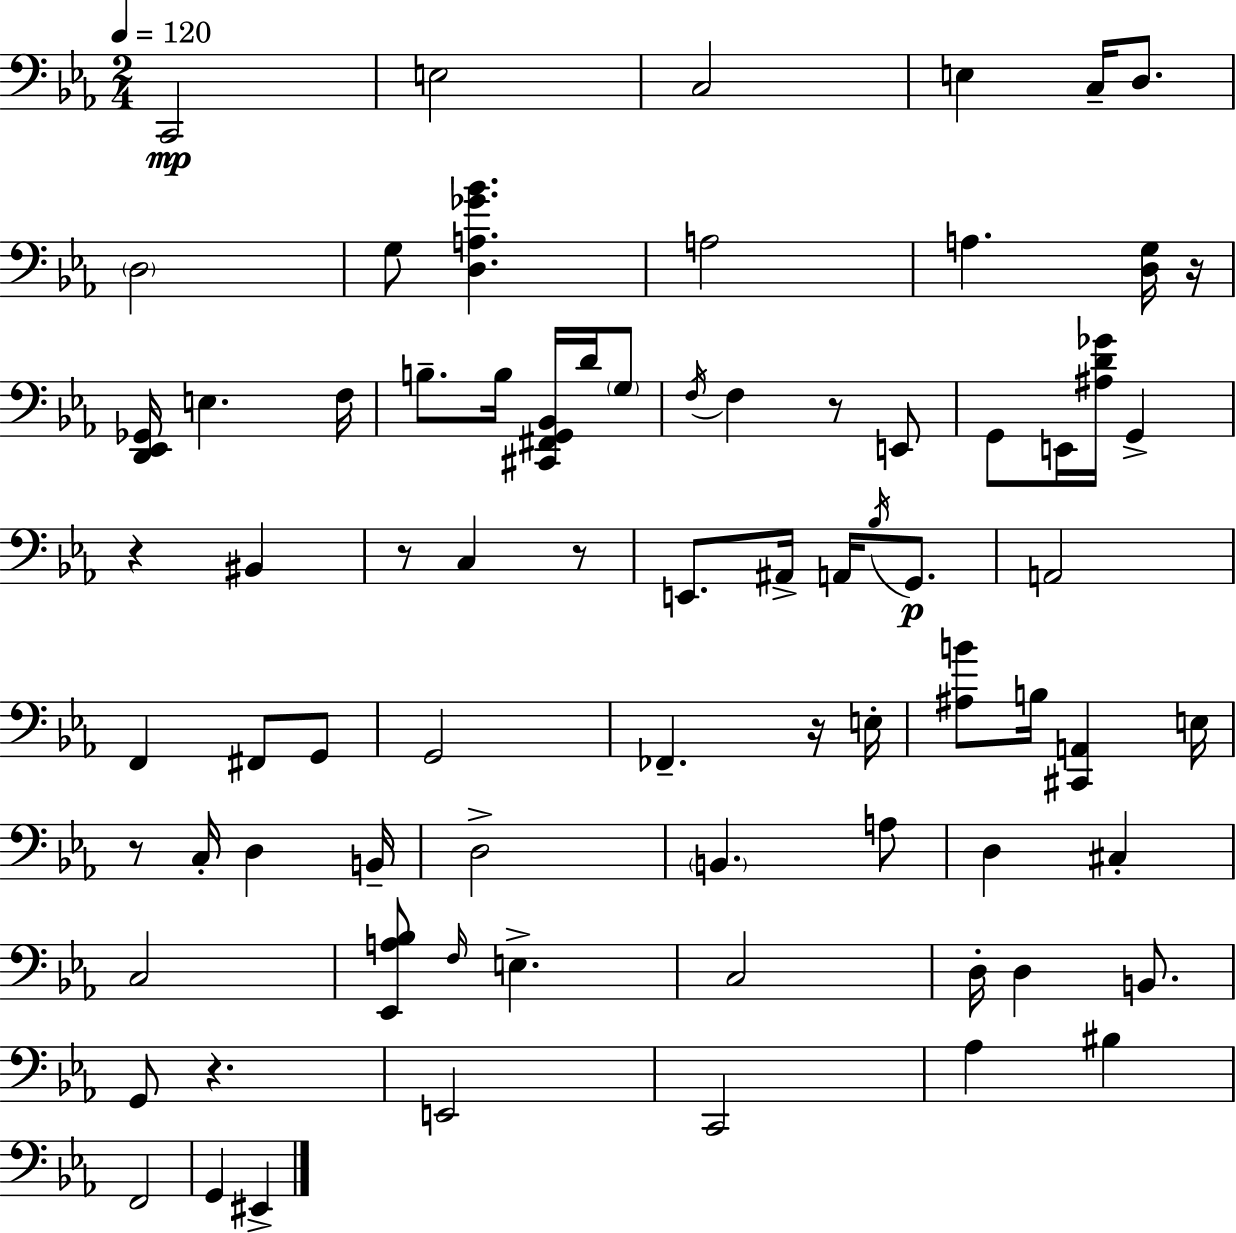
{
  \clef bass
  \numericTimeSignature
  \time 2/4
  \key c \minor
  \tempo 4 = 120
  c,2\mp | e2 | c2 | e4 c16-- d8. | \break \parenthesize d2 | g8 <d a ges' bes'>4. | a2 | a4. <d g>16 r16 | \break <d, ees, ges,>16 e4. f16 | b8.-- b16 <cis, fis, g, bes,>16 d'16 \parenthesize g8 | \acciaccatura { f16 } f4 r8 e,8 | g,8 e,16 <ais d' ges'>16 g,4-> | \break r4 bis,4 | r8 c4 r8 | e,8. ais,16-> a,16 \acciaccatura { bes16 } g,8.\p | a,2 | \break f,4 fis,8 g,8 | g,2 | fes,4.-- r16 e16-. | <ais b'>8 b16 <cis, a,>4 e16 | \break r8 c16-. d4 b,16-- | d2-> | \parenthesize b,4. a8 | d4 cis4-. | \break c2 | <ees, a bes>8 \grace { f16 } e4.-> | c2 | d16-. d4 b,8. | \break g,8 r4. | e,2 | c,2 | aes4 bis4 | \break f,2 | g,4 eis,4-> | \bar "|."
}